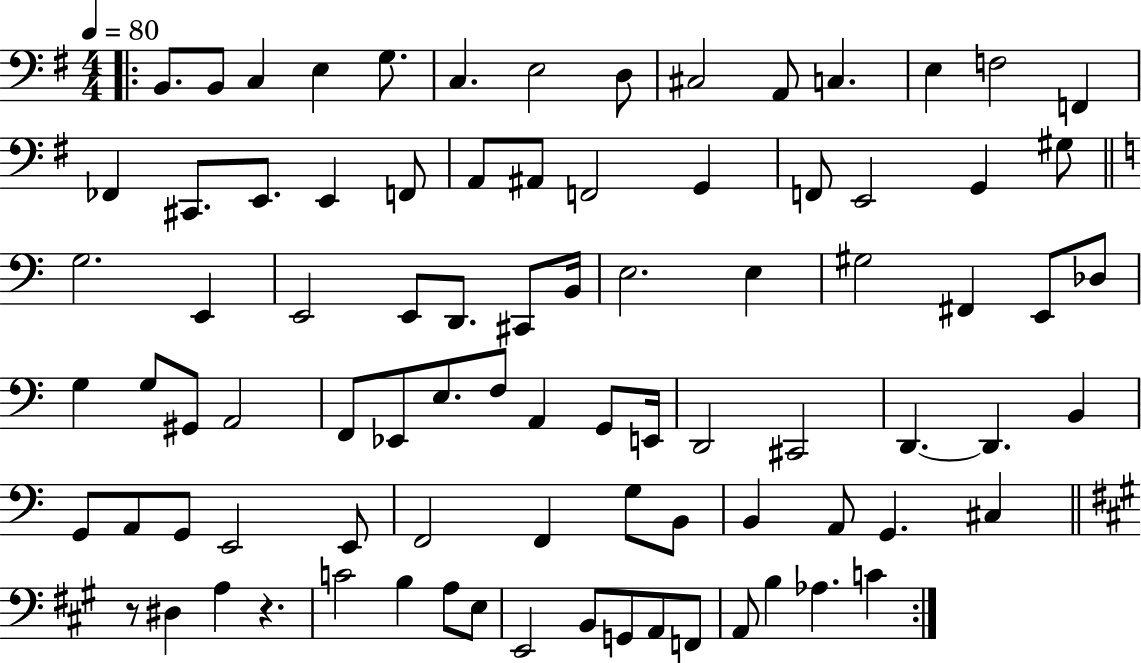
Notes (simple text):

B2/e. B2/e C3/q E3/q G3/e. C3/q. E3/h D3/e C#3/h A2/e C3/q. E3/q F3/h F2/q Fb2/q C#2/e. E2/e. E2/q F2/e A2/e A#2/e F2/h G2/q F2/e E2/h G2/q G#3/e G3/h. E2/q E2/h E2/e D2/e. C#2/e B2/s E3/h. E3/q G#3/h F#2/q E2/e Db3/e G3/q G3/e G#2/e A2/h F2/e Eb2/e E3/e. F3/e A2/q G2/e E2/s D2/h C#2/h D2/q. D2/q. B2/q G2/e A2/e G2/e E2/h E2/e F2/h F2/q G3/e B2/e B2/q A2/e G2/q. C#3/q R/e D#3/q A3/q R/q. C4/h B3/q A3/e E3/e E2/h B2/e G2/e A2/e F2/e A2/e B3/q Ab3/q. C4/q